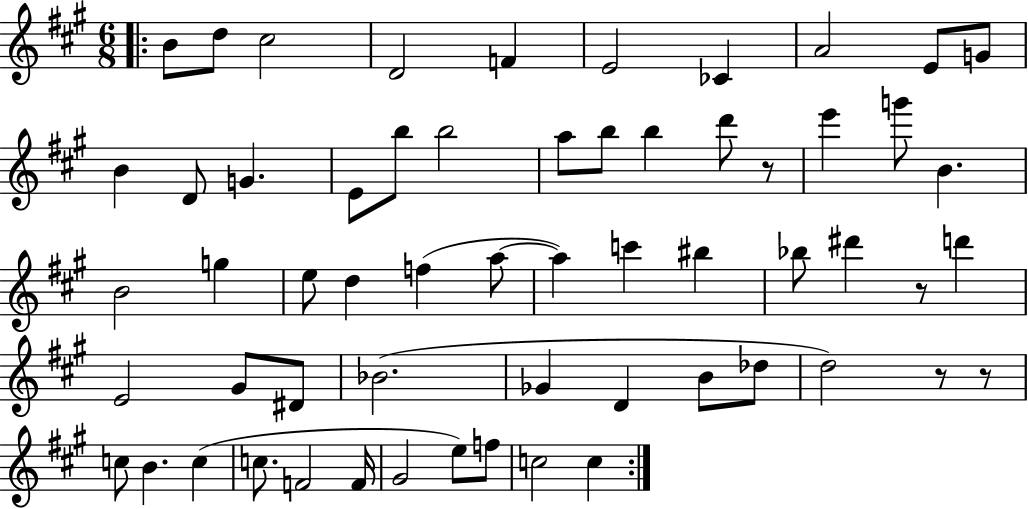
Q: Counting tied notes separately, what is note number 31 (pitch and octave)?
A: C6